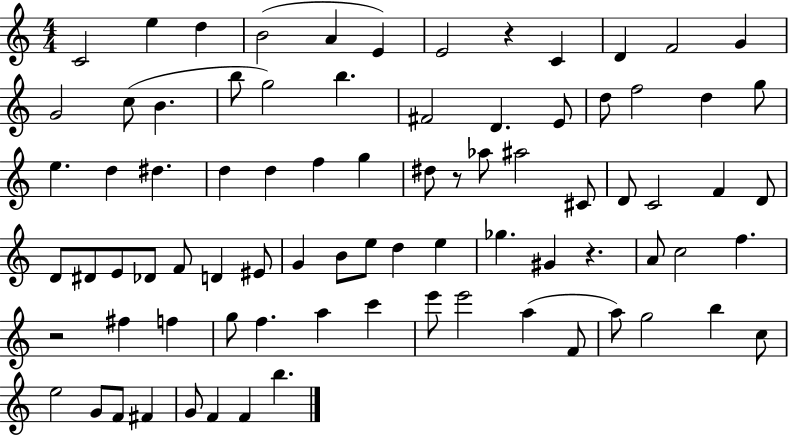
X:1
T:
M:4/4
L:1/8
K:C
C4 e2 d2 | (B4 A2 E2) | E4 z2 C2 | D2 F4 G2 |
G4 (c B3 | b g4) b3 | ^F4 D3 E | d f4 d2 g |
e3 d2 ^d3 | d2 d2 f2 g2 | ^d z _a ^a4 ^C | D C4 F2 D |
D ^D E _D F =D2 ^E | G2 B e d2 e2 | _g3 ^G2 z3 | A c4 f3 |
z4 ^f2 =f2 | g f3 a2 c'2 | e' e'4 (a2 F | a) g4 b2 c |
e4 G F ^F2 | G F2 F2 b3 |]